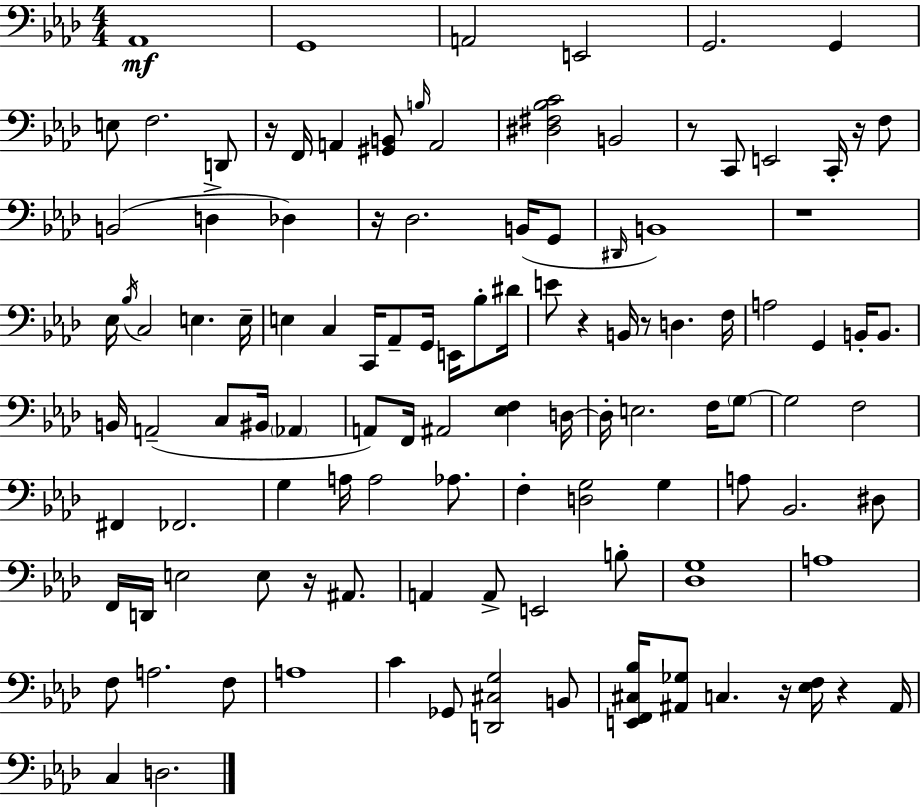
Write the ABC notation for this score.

X:1
T:
M:4/4
L:1/8
K:Fm clef=bass
!mf!A,,8 | G,,8 | =A,,4 =E,,4 | G,,6 G,,2 |
=E, F,6 =D,, | z/2 F,,/2 =A,,2 [^G,,=B,,] {=B,/2} =A,,4 | [^D,^F,B,C]4 =B,,4 | z C,, =E,,4 .C,,/2 z/2 F, |
(=B,,4 !accent!=D,2 _D,2) | z/2 D,6 (=B,,/2 G,, | {^D,,/2} =B,,8) | z8 |
E,/2 {/B,/2} C,4 =E,3 !tenuto!=E,/2 | =E,2 C,2 C,,/2 !tenuto!A,, G,,/2 =E,,/2 .B, ^D/2 | =E z2 =B,,/2 z =D,3 F,/2 | =A,4 G,,2 .=B,,/2 =B,,3/2 |
=B,,/2 (!tenuto!=A,,4 C, ^B,,/2 _A,,2 | =A,,) F,,/2 ^A,,4 [E,F,]2 =D,/2- | .=D,/2 =E,6 F,/2 G,- | G,4 F,4 |
^F,,2 _F,,6 | G,2 =A,/2 =A,4 _A,3/2 | .F,2 [=D,G,]4 G,2 | =A, B,,6 ^D, |
F,,/2 =D,,/2 =E,4 =E, z/2 ^A,,3/2 | =A,,2 !accent!=A,, =E,,4 .=B, | [D,G,]8 | =A,8 |
F, =A,6 F, | =A,8 | C2 _G,, [=D,,^C,=G,]4 =B,, | [=E,,F,,^C,B,]/2 [^A,,_G,] =C,3 z/2 [_E,F,]/2 z2 ^A,,/2 |
C,2 =D,6 |]